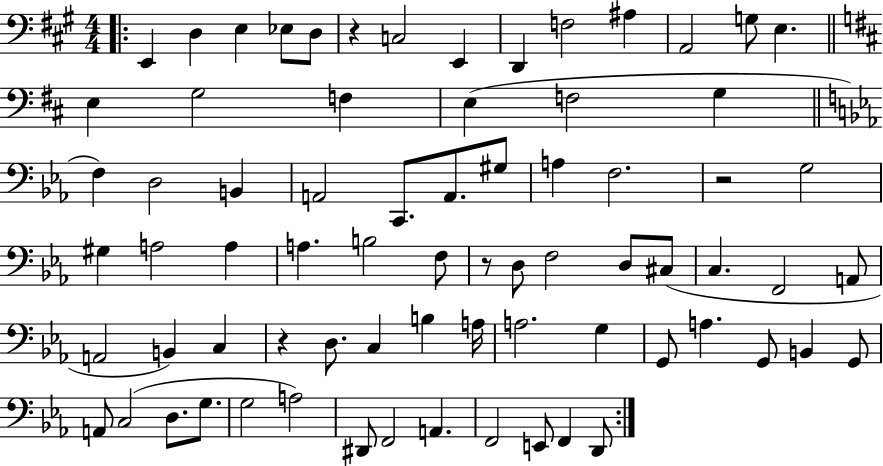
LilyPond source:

{
  \clef bass
  \numericTimeSignature
  \time 4/4
  \key a \major
  \repeat volta 2 { \bar ".|:" e,4 d4 e4 ees8 d8 | r4 c2 e,4 | d,4 f2 ais4 | a,2 g8 e4. | \break \bar "||" \break \key b \minor e4 g2 f4 | e4( f2 g4 | \bar "||" \break \key c \minor f4) d2 b,4 | a,2 c,8. a,8. gis8 | a4 f2. | r2 g2 | \break gis4 a2 a4 | a4. b2 f8 | r8 d8 f2 d8 cis8( | c4. f,2 a,8 | \break a,2 b,4) c4 | r4 d8. c4 b4 a16 | a2. g4 | g,8 a4. g,8 b,4 g,8 | \break a,8 c2( d8. g8. | g2 a2) | dis,8 f,2 a,4. | f,2 e,8 f,4 d,8 | \break }
}